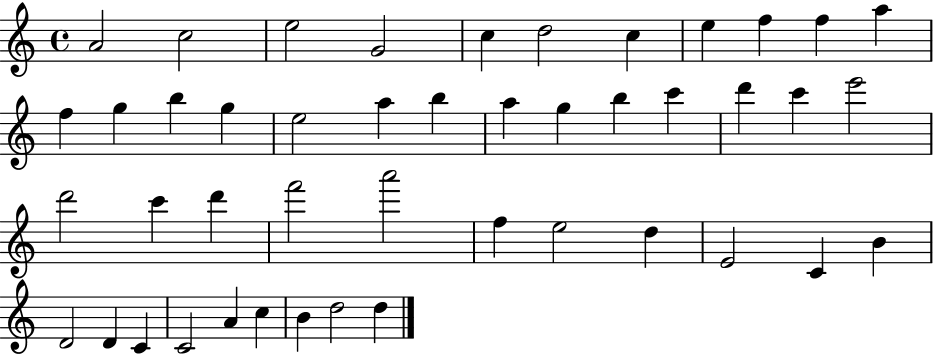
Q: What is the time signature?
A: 4/4